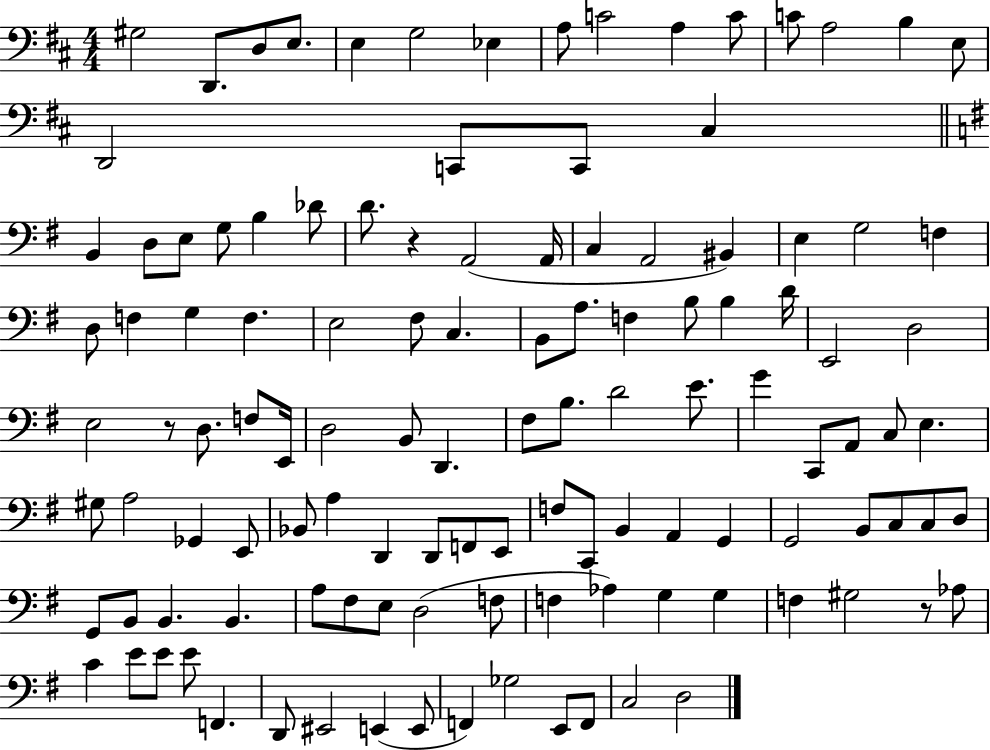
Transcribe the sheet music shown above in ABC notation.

X:1
T:
M:4/4
L:1/8
K:D clef=bass
^G,4 D,,3/2 D, E,3/2 | E,2 G,4 _E,2 | A, =C4 A,2 =C | =C A,4 B,2 E, |
D,,4 =C,, =C,, ^C,2 ||
K:Em clef=bass
B,,2 D, E, G, B,2 _D | D3/2 z2 (A,,4 A,,/2 | C,2 A,,4 ^B,,2) | E,2 G,4 =F,2 |
D, =F,2 G,2 =F,3 | E,4 F, C,3 | B,, A,3/2 =F,2 B, B,2 D/2 | E,,4 D,4 |
E,4 z D,3/2 =F, E,,/2 | D,4 B,, D,,3 | F, B,3/2 D4 E3/2 | G2 C,, A,, C, E,3 |
^G, A,4 _G,,2 E,, | _B,, A,2 D,,2 D,, =F,, E,, | =F, C,, B,,2 A,,2 G,,2 | G,,4 B,, C, C, D, |
G,, B,, B,,3 B,,3 | A, F, E, (D,4 =F, | =F,2 _A,2) G,2 G,2 | =F,2 ^G,4 z _A, |
C2 E E E =F,,3 | D,, ^E,,4 (=E,,2 =E,, | =F,,2) _G,4 E,, =F,, | C,4 D,4 |]